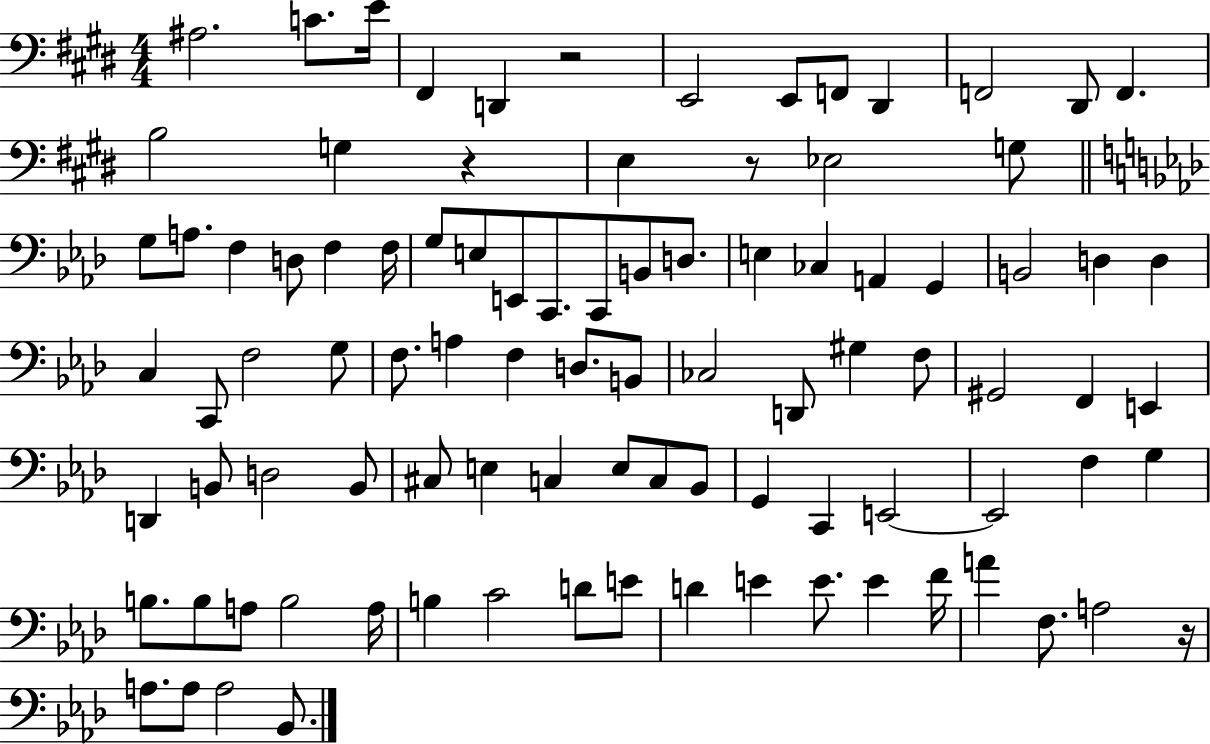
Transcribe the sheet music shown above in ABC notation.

X:1
T:
M:4/4
L:1/8
K:E clef=bass
^A,6 =C3/2 E/2 | F,,2 =D,,2 z4 | E,,4 E,, =F,, D,,2 | =F,,4 D,, =F,,3 |
B,4 =G,2 z2 | E,2 z _E,4 =G, ||
K:Ab clef=bass
G, =A,3/2 F,2 =D, F,2 F,/2 | G, =E, =E,, C,,3/2 C,, =B,, =D,3/2 | =E,2 _C,2 =A,,2 G,,2 | =B,,4 =D,2 =D,2 |
C,2 C,, F,4 G, | F,3/2 =A,2 F,2 =D,3/2 =B,, | _C,4 =D,, ^G,2 F, | ^G,,4 F,,2 =E,,2 |
=D,,2 =B,, =D,4 =B,, | ^C, =E,2 =C,2 =E, =C, B,, | G,,2 C,,2 =E,,4- | =E,,4 F,2 G,2 |
=B,3/2 =B, =A, =B,4 =A,/2 | =B,2 C4 =D =E | =D2 =E2 =E3/2 =E2 F/2 | =A2 F,3/2 =A,4 z/2 |
=A,3/2 =A, =A,4 B,,3/2 |]